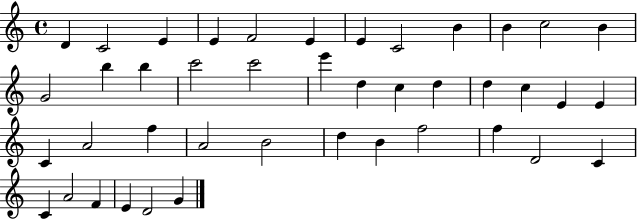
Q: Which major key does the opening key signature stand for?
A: C major